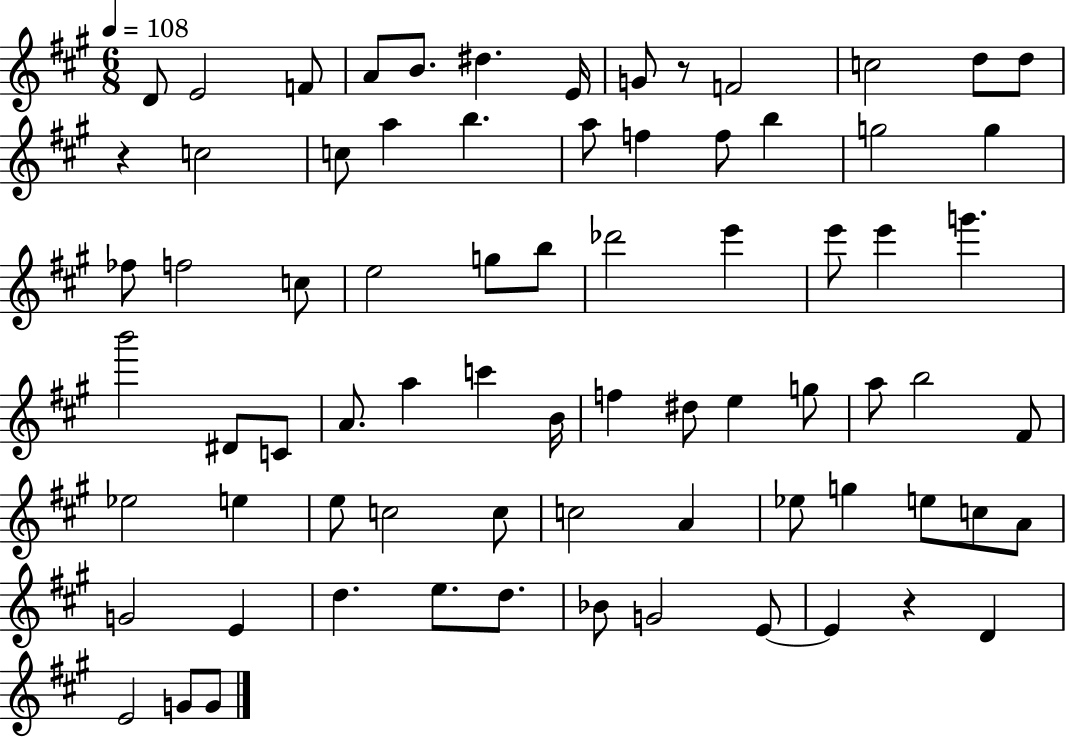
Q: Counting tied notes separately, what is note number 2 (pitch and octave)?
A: E4